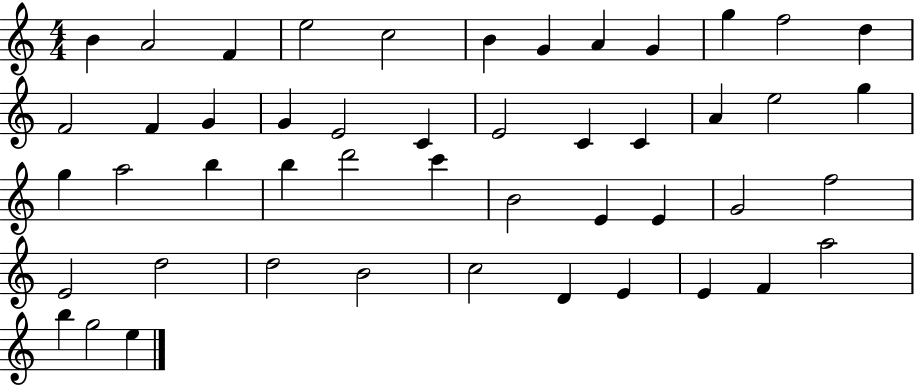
{
  \clef treble
  \numericTimeSignature
  \time 4/4
  \key c \major
  b'4 a'2 f'4 | e''2 c''2 | b'4 g'4 a'4 g'4 | g''4 f''2 d''4 | \break f'2 f'4 g'4 | g'4 e'2 c'4 | e'2 c'4 c'4 | a'4 e''2 g''4 | \break g''4 a''2 b''4 | b''4 d'''2 c'''4 | b'2 e'4 e'4 | g'2 f''2 | \break e'2 d''2 | d''2 b'2 | c''2 d'4 e'4 | e'4 f'4 a''2 | \break b''4 g''2 e''4 | \bar "|."
}